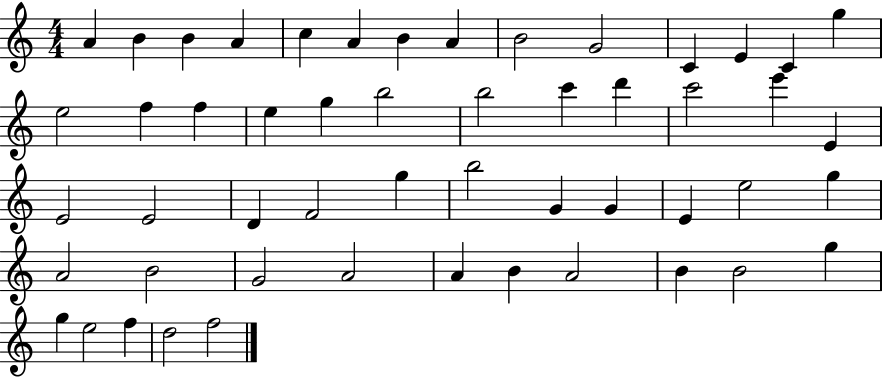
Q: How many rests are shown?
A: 0